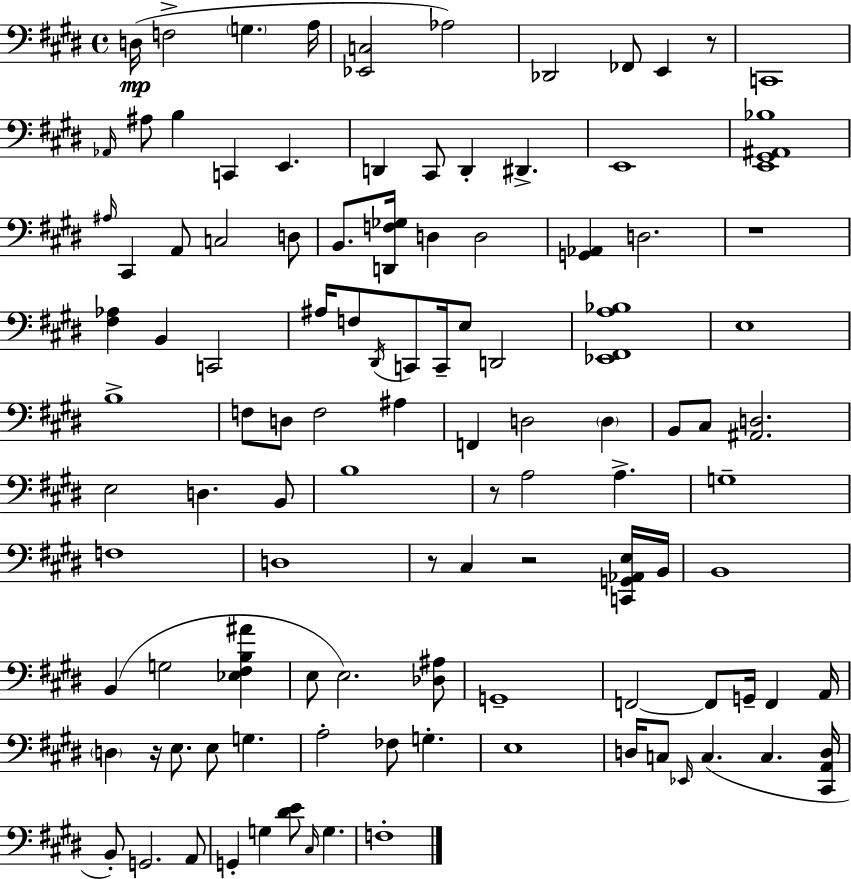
D3/s F3/h G3/q. A3/s [Eb2,C3]/h Ab3/h Db2/h Fb2/e E2/q R/e C2/w {Ab2/s} A#3/e B3/q C2/q E2/q. D2/q C#2/e D2/q D#2/q. E2/w [E2,G#2,A#2,Bb3]/w {A#3/s} C#2/q A2/e C3/h D3/e B2/e. [D2,F3,Gb3]/s D3/q D3/h [G2,Ab2]/q D3/h. R/w [F#3,Ab3]/q B2/q C2/h A#3/s F3/e {D#2/s} C2/e C2/s E3/e D2/h [Eb2,F#2,A3,Bb3]/w E3/w B3/w F3/e D3/e F3/h A#3/q F2/q D3/h D3/q B2/e C#3/e [A#2,D3]/h. E3/h D3/q. B2/e B3/w R/e A3/h A3/q. G3/w F3/w D3/w R/e C#3/q R/h [C2,G2,Ab2,E3]/s B2/s B2/w B2/q G3/h [Eb3,F#3,B3,A#4]/q E3/e E3/h. [Db3,A#3]/e G2/w F2/h F2/e G2/s F2/q A2/s D3/q R/s E3/e. E3/e G3/q. A3/h Fb3/e G3/q. E3/w D3/s C3/e {Eb2/s} C3/q. C3/q. [C#2,A2,D3]/s B2/e G2/h. A2/e G2/q G3/q [D#4,E4]/e {C#3/s} G3/q. F3/w